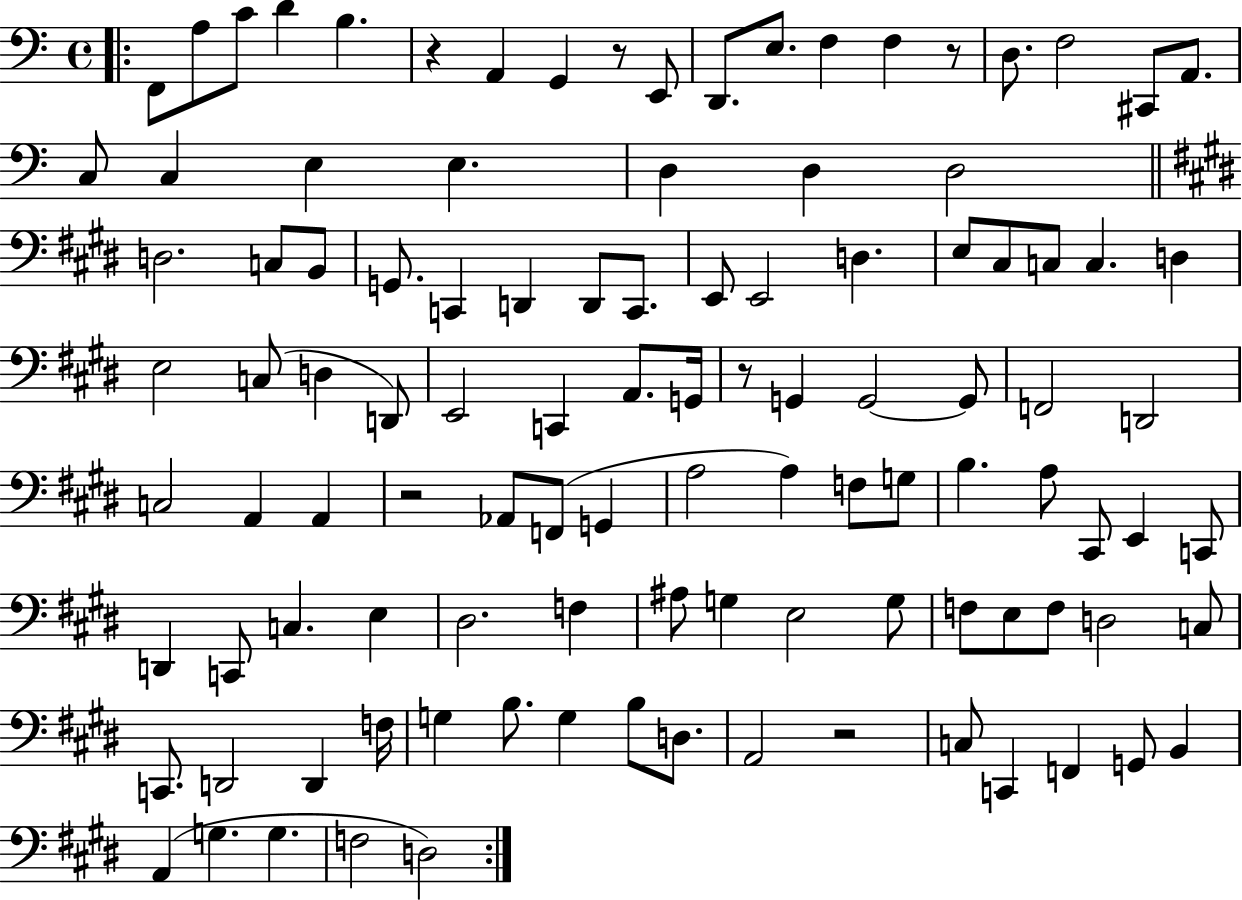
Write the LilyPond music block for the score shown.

{
  \clef bass
  \time 4/4
  \defaultTimeSignature
  \key c \major
  \repeat volta 2 { \bar ".|:" f,8 a8 c'8 d'4 b4. | r4 a,4 g,4 r8 e,8 | d,8. e8. f4 f4 r8 | d8. f2 cis,8 a,8. | \break c8 c4 e4 e4. | d4 d4 d2 | \bar "||" \break \key e \major d2. c8 b,8 | g,8. c,4 d,4 d,8 c,8. | e,8 e,2 d4. | e8 cis8 c8 c4. d4 | \break e2 c8( d4 d,8) | e,2 c,4 a,8. g,16 | r8 g,4 g,2~ g,8 | f,2 d,2 | \break c2 a,4 a,4 | r2 aes,8 f,8( g,4 | a2 a4) f8 g8 | b4. a8 cis,8 e,4 c,8 | \break d,4 c,8 c4. e4 | dis2. f4 | ais8 g4 e2 g8 | f8 e8 f8 d2 c8 | \break c,8. d,2 d,4 f16 | g4 b8. g4 b8 d8. | a,2 r2 | c8 c,4 f,4 g,8 b,4 | \break a,4( g4. g4. | f2 d2) | }
}